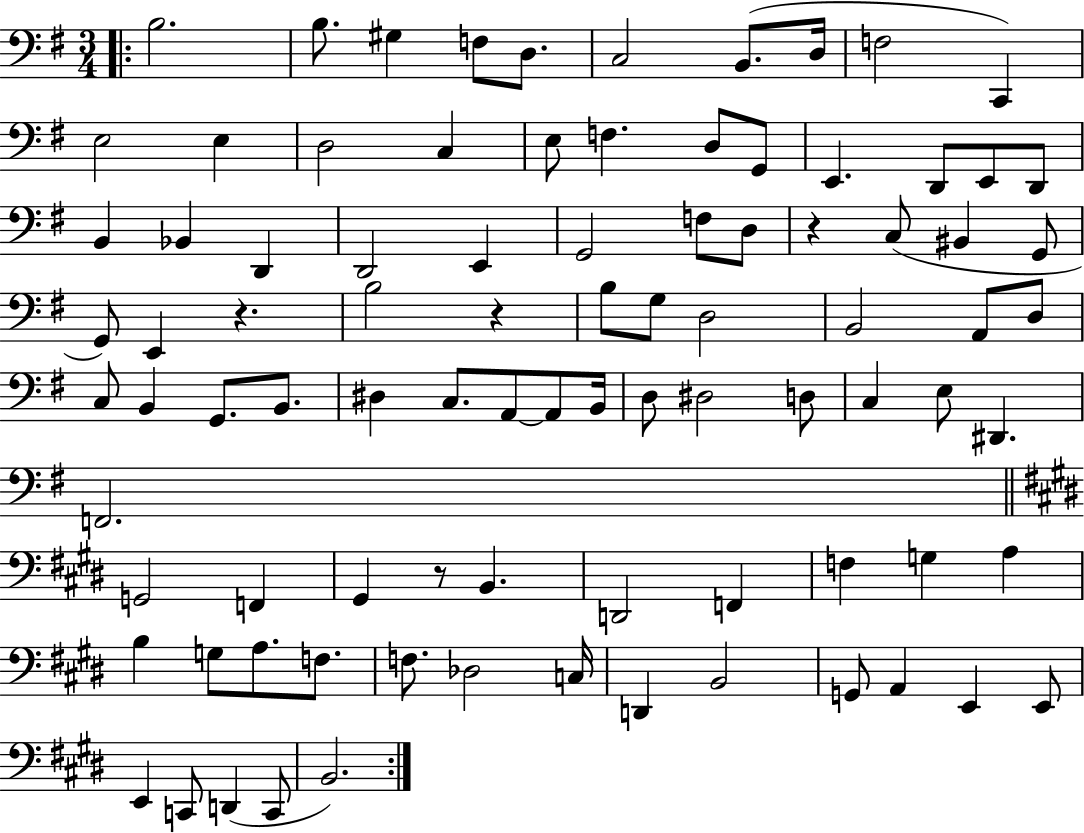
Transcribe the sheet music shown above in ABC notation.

X:1
T:
M:3/4
L:1/8
K:G clef=bass
|: B,6 | B,3/2 ^G,2 =F, D,3/2 | C,4 (B,,3/2 D,/2 | =F,4 C,,2) |
E,4 E,2 | D,4 C,2 | E, =F,3 D, G,, | E,,3 D,, E,, D,, |
B,,2 _B,,2 D,,2 | D,,4 E,,2 | G,,4 =F, D, | z2 (C, ^B,,2 G,, |
G,,) E,,2 z3 | B,4 z2 | B, G, D,4 | B,,4 A,, D, |
C, B,,2 G,,3/2 B,,3/2 | ^D,2 C,3/2 A,,- A,, B,,/2 | D, ^D,4 =D, | C,2 E, ^D,,3 |
=F,,6 ||
K:E clef=bass
=G,,4 =F,,2 | G,,2 z B,,3 | =D,,4 =F,,2 | =F,2 =G,2 A,2 |
B,2 =G, A,3/2 =F,3/2 | =F,3/2 _D,4 =C,/2 | =D,,2 B,,4 | =G,, A,,2 E,,2 E,, |
E,,2 =C,, (=D,,2 =C,, | B,,6) :|